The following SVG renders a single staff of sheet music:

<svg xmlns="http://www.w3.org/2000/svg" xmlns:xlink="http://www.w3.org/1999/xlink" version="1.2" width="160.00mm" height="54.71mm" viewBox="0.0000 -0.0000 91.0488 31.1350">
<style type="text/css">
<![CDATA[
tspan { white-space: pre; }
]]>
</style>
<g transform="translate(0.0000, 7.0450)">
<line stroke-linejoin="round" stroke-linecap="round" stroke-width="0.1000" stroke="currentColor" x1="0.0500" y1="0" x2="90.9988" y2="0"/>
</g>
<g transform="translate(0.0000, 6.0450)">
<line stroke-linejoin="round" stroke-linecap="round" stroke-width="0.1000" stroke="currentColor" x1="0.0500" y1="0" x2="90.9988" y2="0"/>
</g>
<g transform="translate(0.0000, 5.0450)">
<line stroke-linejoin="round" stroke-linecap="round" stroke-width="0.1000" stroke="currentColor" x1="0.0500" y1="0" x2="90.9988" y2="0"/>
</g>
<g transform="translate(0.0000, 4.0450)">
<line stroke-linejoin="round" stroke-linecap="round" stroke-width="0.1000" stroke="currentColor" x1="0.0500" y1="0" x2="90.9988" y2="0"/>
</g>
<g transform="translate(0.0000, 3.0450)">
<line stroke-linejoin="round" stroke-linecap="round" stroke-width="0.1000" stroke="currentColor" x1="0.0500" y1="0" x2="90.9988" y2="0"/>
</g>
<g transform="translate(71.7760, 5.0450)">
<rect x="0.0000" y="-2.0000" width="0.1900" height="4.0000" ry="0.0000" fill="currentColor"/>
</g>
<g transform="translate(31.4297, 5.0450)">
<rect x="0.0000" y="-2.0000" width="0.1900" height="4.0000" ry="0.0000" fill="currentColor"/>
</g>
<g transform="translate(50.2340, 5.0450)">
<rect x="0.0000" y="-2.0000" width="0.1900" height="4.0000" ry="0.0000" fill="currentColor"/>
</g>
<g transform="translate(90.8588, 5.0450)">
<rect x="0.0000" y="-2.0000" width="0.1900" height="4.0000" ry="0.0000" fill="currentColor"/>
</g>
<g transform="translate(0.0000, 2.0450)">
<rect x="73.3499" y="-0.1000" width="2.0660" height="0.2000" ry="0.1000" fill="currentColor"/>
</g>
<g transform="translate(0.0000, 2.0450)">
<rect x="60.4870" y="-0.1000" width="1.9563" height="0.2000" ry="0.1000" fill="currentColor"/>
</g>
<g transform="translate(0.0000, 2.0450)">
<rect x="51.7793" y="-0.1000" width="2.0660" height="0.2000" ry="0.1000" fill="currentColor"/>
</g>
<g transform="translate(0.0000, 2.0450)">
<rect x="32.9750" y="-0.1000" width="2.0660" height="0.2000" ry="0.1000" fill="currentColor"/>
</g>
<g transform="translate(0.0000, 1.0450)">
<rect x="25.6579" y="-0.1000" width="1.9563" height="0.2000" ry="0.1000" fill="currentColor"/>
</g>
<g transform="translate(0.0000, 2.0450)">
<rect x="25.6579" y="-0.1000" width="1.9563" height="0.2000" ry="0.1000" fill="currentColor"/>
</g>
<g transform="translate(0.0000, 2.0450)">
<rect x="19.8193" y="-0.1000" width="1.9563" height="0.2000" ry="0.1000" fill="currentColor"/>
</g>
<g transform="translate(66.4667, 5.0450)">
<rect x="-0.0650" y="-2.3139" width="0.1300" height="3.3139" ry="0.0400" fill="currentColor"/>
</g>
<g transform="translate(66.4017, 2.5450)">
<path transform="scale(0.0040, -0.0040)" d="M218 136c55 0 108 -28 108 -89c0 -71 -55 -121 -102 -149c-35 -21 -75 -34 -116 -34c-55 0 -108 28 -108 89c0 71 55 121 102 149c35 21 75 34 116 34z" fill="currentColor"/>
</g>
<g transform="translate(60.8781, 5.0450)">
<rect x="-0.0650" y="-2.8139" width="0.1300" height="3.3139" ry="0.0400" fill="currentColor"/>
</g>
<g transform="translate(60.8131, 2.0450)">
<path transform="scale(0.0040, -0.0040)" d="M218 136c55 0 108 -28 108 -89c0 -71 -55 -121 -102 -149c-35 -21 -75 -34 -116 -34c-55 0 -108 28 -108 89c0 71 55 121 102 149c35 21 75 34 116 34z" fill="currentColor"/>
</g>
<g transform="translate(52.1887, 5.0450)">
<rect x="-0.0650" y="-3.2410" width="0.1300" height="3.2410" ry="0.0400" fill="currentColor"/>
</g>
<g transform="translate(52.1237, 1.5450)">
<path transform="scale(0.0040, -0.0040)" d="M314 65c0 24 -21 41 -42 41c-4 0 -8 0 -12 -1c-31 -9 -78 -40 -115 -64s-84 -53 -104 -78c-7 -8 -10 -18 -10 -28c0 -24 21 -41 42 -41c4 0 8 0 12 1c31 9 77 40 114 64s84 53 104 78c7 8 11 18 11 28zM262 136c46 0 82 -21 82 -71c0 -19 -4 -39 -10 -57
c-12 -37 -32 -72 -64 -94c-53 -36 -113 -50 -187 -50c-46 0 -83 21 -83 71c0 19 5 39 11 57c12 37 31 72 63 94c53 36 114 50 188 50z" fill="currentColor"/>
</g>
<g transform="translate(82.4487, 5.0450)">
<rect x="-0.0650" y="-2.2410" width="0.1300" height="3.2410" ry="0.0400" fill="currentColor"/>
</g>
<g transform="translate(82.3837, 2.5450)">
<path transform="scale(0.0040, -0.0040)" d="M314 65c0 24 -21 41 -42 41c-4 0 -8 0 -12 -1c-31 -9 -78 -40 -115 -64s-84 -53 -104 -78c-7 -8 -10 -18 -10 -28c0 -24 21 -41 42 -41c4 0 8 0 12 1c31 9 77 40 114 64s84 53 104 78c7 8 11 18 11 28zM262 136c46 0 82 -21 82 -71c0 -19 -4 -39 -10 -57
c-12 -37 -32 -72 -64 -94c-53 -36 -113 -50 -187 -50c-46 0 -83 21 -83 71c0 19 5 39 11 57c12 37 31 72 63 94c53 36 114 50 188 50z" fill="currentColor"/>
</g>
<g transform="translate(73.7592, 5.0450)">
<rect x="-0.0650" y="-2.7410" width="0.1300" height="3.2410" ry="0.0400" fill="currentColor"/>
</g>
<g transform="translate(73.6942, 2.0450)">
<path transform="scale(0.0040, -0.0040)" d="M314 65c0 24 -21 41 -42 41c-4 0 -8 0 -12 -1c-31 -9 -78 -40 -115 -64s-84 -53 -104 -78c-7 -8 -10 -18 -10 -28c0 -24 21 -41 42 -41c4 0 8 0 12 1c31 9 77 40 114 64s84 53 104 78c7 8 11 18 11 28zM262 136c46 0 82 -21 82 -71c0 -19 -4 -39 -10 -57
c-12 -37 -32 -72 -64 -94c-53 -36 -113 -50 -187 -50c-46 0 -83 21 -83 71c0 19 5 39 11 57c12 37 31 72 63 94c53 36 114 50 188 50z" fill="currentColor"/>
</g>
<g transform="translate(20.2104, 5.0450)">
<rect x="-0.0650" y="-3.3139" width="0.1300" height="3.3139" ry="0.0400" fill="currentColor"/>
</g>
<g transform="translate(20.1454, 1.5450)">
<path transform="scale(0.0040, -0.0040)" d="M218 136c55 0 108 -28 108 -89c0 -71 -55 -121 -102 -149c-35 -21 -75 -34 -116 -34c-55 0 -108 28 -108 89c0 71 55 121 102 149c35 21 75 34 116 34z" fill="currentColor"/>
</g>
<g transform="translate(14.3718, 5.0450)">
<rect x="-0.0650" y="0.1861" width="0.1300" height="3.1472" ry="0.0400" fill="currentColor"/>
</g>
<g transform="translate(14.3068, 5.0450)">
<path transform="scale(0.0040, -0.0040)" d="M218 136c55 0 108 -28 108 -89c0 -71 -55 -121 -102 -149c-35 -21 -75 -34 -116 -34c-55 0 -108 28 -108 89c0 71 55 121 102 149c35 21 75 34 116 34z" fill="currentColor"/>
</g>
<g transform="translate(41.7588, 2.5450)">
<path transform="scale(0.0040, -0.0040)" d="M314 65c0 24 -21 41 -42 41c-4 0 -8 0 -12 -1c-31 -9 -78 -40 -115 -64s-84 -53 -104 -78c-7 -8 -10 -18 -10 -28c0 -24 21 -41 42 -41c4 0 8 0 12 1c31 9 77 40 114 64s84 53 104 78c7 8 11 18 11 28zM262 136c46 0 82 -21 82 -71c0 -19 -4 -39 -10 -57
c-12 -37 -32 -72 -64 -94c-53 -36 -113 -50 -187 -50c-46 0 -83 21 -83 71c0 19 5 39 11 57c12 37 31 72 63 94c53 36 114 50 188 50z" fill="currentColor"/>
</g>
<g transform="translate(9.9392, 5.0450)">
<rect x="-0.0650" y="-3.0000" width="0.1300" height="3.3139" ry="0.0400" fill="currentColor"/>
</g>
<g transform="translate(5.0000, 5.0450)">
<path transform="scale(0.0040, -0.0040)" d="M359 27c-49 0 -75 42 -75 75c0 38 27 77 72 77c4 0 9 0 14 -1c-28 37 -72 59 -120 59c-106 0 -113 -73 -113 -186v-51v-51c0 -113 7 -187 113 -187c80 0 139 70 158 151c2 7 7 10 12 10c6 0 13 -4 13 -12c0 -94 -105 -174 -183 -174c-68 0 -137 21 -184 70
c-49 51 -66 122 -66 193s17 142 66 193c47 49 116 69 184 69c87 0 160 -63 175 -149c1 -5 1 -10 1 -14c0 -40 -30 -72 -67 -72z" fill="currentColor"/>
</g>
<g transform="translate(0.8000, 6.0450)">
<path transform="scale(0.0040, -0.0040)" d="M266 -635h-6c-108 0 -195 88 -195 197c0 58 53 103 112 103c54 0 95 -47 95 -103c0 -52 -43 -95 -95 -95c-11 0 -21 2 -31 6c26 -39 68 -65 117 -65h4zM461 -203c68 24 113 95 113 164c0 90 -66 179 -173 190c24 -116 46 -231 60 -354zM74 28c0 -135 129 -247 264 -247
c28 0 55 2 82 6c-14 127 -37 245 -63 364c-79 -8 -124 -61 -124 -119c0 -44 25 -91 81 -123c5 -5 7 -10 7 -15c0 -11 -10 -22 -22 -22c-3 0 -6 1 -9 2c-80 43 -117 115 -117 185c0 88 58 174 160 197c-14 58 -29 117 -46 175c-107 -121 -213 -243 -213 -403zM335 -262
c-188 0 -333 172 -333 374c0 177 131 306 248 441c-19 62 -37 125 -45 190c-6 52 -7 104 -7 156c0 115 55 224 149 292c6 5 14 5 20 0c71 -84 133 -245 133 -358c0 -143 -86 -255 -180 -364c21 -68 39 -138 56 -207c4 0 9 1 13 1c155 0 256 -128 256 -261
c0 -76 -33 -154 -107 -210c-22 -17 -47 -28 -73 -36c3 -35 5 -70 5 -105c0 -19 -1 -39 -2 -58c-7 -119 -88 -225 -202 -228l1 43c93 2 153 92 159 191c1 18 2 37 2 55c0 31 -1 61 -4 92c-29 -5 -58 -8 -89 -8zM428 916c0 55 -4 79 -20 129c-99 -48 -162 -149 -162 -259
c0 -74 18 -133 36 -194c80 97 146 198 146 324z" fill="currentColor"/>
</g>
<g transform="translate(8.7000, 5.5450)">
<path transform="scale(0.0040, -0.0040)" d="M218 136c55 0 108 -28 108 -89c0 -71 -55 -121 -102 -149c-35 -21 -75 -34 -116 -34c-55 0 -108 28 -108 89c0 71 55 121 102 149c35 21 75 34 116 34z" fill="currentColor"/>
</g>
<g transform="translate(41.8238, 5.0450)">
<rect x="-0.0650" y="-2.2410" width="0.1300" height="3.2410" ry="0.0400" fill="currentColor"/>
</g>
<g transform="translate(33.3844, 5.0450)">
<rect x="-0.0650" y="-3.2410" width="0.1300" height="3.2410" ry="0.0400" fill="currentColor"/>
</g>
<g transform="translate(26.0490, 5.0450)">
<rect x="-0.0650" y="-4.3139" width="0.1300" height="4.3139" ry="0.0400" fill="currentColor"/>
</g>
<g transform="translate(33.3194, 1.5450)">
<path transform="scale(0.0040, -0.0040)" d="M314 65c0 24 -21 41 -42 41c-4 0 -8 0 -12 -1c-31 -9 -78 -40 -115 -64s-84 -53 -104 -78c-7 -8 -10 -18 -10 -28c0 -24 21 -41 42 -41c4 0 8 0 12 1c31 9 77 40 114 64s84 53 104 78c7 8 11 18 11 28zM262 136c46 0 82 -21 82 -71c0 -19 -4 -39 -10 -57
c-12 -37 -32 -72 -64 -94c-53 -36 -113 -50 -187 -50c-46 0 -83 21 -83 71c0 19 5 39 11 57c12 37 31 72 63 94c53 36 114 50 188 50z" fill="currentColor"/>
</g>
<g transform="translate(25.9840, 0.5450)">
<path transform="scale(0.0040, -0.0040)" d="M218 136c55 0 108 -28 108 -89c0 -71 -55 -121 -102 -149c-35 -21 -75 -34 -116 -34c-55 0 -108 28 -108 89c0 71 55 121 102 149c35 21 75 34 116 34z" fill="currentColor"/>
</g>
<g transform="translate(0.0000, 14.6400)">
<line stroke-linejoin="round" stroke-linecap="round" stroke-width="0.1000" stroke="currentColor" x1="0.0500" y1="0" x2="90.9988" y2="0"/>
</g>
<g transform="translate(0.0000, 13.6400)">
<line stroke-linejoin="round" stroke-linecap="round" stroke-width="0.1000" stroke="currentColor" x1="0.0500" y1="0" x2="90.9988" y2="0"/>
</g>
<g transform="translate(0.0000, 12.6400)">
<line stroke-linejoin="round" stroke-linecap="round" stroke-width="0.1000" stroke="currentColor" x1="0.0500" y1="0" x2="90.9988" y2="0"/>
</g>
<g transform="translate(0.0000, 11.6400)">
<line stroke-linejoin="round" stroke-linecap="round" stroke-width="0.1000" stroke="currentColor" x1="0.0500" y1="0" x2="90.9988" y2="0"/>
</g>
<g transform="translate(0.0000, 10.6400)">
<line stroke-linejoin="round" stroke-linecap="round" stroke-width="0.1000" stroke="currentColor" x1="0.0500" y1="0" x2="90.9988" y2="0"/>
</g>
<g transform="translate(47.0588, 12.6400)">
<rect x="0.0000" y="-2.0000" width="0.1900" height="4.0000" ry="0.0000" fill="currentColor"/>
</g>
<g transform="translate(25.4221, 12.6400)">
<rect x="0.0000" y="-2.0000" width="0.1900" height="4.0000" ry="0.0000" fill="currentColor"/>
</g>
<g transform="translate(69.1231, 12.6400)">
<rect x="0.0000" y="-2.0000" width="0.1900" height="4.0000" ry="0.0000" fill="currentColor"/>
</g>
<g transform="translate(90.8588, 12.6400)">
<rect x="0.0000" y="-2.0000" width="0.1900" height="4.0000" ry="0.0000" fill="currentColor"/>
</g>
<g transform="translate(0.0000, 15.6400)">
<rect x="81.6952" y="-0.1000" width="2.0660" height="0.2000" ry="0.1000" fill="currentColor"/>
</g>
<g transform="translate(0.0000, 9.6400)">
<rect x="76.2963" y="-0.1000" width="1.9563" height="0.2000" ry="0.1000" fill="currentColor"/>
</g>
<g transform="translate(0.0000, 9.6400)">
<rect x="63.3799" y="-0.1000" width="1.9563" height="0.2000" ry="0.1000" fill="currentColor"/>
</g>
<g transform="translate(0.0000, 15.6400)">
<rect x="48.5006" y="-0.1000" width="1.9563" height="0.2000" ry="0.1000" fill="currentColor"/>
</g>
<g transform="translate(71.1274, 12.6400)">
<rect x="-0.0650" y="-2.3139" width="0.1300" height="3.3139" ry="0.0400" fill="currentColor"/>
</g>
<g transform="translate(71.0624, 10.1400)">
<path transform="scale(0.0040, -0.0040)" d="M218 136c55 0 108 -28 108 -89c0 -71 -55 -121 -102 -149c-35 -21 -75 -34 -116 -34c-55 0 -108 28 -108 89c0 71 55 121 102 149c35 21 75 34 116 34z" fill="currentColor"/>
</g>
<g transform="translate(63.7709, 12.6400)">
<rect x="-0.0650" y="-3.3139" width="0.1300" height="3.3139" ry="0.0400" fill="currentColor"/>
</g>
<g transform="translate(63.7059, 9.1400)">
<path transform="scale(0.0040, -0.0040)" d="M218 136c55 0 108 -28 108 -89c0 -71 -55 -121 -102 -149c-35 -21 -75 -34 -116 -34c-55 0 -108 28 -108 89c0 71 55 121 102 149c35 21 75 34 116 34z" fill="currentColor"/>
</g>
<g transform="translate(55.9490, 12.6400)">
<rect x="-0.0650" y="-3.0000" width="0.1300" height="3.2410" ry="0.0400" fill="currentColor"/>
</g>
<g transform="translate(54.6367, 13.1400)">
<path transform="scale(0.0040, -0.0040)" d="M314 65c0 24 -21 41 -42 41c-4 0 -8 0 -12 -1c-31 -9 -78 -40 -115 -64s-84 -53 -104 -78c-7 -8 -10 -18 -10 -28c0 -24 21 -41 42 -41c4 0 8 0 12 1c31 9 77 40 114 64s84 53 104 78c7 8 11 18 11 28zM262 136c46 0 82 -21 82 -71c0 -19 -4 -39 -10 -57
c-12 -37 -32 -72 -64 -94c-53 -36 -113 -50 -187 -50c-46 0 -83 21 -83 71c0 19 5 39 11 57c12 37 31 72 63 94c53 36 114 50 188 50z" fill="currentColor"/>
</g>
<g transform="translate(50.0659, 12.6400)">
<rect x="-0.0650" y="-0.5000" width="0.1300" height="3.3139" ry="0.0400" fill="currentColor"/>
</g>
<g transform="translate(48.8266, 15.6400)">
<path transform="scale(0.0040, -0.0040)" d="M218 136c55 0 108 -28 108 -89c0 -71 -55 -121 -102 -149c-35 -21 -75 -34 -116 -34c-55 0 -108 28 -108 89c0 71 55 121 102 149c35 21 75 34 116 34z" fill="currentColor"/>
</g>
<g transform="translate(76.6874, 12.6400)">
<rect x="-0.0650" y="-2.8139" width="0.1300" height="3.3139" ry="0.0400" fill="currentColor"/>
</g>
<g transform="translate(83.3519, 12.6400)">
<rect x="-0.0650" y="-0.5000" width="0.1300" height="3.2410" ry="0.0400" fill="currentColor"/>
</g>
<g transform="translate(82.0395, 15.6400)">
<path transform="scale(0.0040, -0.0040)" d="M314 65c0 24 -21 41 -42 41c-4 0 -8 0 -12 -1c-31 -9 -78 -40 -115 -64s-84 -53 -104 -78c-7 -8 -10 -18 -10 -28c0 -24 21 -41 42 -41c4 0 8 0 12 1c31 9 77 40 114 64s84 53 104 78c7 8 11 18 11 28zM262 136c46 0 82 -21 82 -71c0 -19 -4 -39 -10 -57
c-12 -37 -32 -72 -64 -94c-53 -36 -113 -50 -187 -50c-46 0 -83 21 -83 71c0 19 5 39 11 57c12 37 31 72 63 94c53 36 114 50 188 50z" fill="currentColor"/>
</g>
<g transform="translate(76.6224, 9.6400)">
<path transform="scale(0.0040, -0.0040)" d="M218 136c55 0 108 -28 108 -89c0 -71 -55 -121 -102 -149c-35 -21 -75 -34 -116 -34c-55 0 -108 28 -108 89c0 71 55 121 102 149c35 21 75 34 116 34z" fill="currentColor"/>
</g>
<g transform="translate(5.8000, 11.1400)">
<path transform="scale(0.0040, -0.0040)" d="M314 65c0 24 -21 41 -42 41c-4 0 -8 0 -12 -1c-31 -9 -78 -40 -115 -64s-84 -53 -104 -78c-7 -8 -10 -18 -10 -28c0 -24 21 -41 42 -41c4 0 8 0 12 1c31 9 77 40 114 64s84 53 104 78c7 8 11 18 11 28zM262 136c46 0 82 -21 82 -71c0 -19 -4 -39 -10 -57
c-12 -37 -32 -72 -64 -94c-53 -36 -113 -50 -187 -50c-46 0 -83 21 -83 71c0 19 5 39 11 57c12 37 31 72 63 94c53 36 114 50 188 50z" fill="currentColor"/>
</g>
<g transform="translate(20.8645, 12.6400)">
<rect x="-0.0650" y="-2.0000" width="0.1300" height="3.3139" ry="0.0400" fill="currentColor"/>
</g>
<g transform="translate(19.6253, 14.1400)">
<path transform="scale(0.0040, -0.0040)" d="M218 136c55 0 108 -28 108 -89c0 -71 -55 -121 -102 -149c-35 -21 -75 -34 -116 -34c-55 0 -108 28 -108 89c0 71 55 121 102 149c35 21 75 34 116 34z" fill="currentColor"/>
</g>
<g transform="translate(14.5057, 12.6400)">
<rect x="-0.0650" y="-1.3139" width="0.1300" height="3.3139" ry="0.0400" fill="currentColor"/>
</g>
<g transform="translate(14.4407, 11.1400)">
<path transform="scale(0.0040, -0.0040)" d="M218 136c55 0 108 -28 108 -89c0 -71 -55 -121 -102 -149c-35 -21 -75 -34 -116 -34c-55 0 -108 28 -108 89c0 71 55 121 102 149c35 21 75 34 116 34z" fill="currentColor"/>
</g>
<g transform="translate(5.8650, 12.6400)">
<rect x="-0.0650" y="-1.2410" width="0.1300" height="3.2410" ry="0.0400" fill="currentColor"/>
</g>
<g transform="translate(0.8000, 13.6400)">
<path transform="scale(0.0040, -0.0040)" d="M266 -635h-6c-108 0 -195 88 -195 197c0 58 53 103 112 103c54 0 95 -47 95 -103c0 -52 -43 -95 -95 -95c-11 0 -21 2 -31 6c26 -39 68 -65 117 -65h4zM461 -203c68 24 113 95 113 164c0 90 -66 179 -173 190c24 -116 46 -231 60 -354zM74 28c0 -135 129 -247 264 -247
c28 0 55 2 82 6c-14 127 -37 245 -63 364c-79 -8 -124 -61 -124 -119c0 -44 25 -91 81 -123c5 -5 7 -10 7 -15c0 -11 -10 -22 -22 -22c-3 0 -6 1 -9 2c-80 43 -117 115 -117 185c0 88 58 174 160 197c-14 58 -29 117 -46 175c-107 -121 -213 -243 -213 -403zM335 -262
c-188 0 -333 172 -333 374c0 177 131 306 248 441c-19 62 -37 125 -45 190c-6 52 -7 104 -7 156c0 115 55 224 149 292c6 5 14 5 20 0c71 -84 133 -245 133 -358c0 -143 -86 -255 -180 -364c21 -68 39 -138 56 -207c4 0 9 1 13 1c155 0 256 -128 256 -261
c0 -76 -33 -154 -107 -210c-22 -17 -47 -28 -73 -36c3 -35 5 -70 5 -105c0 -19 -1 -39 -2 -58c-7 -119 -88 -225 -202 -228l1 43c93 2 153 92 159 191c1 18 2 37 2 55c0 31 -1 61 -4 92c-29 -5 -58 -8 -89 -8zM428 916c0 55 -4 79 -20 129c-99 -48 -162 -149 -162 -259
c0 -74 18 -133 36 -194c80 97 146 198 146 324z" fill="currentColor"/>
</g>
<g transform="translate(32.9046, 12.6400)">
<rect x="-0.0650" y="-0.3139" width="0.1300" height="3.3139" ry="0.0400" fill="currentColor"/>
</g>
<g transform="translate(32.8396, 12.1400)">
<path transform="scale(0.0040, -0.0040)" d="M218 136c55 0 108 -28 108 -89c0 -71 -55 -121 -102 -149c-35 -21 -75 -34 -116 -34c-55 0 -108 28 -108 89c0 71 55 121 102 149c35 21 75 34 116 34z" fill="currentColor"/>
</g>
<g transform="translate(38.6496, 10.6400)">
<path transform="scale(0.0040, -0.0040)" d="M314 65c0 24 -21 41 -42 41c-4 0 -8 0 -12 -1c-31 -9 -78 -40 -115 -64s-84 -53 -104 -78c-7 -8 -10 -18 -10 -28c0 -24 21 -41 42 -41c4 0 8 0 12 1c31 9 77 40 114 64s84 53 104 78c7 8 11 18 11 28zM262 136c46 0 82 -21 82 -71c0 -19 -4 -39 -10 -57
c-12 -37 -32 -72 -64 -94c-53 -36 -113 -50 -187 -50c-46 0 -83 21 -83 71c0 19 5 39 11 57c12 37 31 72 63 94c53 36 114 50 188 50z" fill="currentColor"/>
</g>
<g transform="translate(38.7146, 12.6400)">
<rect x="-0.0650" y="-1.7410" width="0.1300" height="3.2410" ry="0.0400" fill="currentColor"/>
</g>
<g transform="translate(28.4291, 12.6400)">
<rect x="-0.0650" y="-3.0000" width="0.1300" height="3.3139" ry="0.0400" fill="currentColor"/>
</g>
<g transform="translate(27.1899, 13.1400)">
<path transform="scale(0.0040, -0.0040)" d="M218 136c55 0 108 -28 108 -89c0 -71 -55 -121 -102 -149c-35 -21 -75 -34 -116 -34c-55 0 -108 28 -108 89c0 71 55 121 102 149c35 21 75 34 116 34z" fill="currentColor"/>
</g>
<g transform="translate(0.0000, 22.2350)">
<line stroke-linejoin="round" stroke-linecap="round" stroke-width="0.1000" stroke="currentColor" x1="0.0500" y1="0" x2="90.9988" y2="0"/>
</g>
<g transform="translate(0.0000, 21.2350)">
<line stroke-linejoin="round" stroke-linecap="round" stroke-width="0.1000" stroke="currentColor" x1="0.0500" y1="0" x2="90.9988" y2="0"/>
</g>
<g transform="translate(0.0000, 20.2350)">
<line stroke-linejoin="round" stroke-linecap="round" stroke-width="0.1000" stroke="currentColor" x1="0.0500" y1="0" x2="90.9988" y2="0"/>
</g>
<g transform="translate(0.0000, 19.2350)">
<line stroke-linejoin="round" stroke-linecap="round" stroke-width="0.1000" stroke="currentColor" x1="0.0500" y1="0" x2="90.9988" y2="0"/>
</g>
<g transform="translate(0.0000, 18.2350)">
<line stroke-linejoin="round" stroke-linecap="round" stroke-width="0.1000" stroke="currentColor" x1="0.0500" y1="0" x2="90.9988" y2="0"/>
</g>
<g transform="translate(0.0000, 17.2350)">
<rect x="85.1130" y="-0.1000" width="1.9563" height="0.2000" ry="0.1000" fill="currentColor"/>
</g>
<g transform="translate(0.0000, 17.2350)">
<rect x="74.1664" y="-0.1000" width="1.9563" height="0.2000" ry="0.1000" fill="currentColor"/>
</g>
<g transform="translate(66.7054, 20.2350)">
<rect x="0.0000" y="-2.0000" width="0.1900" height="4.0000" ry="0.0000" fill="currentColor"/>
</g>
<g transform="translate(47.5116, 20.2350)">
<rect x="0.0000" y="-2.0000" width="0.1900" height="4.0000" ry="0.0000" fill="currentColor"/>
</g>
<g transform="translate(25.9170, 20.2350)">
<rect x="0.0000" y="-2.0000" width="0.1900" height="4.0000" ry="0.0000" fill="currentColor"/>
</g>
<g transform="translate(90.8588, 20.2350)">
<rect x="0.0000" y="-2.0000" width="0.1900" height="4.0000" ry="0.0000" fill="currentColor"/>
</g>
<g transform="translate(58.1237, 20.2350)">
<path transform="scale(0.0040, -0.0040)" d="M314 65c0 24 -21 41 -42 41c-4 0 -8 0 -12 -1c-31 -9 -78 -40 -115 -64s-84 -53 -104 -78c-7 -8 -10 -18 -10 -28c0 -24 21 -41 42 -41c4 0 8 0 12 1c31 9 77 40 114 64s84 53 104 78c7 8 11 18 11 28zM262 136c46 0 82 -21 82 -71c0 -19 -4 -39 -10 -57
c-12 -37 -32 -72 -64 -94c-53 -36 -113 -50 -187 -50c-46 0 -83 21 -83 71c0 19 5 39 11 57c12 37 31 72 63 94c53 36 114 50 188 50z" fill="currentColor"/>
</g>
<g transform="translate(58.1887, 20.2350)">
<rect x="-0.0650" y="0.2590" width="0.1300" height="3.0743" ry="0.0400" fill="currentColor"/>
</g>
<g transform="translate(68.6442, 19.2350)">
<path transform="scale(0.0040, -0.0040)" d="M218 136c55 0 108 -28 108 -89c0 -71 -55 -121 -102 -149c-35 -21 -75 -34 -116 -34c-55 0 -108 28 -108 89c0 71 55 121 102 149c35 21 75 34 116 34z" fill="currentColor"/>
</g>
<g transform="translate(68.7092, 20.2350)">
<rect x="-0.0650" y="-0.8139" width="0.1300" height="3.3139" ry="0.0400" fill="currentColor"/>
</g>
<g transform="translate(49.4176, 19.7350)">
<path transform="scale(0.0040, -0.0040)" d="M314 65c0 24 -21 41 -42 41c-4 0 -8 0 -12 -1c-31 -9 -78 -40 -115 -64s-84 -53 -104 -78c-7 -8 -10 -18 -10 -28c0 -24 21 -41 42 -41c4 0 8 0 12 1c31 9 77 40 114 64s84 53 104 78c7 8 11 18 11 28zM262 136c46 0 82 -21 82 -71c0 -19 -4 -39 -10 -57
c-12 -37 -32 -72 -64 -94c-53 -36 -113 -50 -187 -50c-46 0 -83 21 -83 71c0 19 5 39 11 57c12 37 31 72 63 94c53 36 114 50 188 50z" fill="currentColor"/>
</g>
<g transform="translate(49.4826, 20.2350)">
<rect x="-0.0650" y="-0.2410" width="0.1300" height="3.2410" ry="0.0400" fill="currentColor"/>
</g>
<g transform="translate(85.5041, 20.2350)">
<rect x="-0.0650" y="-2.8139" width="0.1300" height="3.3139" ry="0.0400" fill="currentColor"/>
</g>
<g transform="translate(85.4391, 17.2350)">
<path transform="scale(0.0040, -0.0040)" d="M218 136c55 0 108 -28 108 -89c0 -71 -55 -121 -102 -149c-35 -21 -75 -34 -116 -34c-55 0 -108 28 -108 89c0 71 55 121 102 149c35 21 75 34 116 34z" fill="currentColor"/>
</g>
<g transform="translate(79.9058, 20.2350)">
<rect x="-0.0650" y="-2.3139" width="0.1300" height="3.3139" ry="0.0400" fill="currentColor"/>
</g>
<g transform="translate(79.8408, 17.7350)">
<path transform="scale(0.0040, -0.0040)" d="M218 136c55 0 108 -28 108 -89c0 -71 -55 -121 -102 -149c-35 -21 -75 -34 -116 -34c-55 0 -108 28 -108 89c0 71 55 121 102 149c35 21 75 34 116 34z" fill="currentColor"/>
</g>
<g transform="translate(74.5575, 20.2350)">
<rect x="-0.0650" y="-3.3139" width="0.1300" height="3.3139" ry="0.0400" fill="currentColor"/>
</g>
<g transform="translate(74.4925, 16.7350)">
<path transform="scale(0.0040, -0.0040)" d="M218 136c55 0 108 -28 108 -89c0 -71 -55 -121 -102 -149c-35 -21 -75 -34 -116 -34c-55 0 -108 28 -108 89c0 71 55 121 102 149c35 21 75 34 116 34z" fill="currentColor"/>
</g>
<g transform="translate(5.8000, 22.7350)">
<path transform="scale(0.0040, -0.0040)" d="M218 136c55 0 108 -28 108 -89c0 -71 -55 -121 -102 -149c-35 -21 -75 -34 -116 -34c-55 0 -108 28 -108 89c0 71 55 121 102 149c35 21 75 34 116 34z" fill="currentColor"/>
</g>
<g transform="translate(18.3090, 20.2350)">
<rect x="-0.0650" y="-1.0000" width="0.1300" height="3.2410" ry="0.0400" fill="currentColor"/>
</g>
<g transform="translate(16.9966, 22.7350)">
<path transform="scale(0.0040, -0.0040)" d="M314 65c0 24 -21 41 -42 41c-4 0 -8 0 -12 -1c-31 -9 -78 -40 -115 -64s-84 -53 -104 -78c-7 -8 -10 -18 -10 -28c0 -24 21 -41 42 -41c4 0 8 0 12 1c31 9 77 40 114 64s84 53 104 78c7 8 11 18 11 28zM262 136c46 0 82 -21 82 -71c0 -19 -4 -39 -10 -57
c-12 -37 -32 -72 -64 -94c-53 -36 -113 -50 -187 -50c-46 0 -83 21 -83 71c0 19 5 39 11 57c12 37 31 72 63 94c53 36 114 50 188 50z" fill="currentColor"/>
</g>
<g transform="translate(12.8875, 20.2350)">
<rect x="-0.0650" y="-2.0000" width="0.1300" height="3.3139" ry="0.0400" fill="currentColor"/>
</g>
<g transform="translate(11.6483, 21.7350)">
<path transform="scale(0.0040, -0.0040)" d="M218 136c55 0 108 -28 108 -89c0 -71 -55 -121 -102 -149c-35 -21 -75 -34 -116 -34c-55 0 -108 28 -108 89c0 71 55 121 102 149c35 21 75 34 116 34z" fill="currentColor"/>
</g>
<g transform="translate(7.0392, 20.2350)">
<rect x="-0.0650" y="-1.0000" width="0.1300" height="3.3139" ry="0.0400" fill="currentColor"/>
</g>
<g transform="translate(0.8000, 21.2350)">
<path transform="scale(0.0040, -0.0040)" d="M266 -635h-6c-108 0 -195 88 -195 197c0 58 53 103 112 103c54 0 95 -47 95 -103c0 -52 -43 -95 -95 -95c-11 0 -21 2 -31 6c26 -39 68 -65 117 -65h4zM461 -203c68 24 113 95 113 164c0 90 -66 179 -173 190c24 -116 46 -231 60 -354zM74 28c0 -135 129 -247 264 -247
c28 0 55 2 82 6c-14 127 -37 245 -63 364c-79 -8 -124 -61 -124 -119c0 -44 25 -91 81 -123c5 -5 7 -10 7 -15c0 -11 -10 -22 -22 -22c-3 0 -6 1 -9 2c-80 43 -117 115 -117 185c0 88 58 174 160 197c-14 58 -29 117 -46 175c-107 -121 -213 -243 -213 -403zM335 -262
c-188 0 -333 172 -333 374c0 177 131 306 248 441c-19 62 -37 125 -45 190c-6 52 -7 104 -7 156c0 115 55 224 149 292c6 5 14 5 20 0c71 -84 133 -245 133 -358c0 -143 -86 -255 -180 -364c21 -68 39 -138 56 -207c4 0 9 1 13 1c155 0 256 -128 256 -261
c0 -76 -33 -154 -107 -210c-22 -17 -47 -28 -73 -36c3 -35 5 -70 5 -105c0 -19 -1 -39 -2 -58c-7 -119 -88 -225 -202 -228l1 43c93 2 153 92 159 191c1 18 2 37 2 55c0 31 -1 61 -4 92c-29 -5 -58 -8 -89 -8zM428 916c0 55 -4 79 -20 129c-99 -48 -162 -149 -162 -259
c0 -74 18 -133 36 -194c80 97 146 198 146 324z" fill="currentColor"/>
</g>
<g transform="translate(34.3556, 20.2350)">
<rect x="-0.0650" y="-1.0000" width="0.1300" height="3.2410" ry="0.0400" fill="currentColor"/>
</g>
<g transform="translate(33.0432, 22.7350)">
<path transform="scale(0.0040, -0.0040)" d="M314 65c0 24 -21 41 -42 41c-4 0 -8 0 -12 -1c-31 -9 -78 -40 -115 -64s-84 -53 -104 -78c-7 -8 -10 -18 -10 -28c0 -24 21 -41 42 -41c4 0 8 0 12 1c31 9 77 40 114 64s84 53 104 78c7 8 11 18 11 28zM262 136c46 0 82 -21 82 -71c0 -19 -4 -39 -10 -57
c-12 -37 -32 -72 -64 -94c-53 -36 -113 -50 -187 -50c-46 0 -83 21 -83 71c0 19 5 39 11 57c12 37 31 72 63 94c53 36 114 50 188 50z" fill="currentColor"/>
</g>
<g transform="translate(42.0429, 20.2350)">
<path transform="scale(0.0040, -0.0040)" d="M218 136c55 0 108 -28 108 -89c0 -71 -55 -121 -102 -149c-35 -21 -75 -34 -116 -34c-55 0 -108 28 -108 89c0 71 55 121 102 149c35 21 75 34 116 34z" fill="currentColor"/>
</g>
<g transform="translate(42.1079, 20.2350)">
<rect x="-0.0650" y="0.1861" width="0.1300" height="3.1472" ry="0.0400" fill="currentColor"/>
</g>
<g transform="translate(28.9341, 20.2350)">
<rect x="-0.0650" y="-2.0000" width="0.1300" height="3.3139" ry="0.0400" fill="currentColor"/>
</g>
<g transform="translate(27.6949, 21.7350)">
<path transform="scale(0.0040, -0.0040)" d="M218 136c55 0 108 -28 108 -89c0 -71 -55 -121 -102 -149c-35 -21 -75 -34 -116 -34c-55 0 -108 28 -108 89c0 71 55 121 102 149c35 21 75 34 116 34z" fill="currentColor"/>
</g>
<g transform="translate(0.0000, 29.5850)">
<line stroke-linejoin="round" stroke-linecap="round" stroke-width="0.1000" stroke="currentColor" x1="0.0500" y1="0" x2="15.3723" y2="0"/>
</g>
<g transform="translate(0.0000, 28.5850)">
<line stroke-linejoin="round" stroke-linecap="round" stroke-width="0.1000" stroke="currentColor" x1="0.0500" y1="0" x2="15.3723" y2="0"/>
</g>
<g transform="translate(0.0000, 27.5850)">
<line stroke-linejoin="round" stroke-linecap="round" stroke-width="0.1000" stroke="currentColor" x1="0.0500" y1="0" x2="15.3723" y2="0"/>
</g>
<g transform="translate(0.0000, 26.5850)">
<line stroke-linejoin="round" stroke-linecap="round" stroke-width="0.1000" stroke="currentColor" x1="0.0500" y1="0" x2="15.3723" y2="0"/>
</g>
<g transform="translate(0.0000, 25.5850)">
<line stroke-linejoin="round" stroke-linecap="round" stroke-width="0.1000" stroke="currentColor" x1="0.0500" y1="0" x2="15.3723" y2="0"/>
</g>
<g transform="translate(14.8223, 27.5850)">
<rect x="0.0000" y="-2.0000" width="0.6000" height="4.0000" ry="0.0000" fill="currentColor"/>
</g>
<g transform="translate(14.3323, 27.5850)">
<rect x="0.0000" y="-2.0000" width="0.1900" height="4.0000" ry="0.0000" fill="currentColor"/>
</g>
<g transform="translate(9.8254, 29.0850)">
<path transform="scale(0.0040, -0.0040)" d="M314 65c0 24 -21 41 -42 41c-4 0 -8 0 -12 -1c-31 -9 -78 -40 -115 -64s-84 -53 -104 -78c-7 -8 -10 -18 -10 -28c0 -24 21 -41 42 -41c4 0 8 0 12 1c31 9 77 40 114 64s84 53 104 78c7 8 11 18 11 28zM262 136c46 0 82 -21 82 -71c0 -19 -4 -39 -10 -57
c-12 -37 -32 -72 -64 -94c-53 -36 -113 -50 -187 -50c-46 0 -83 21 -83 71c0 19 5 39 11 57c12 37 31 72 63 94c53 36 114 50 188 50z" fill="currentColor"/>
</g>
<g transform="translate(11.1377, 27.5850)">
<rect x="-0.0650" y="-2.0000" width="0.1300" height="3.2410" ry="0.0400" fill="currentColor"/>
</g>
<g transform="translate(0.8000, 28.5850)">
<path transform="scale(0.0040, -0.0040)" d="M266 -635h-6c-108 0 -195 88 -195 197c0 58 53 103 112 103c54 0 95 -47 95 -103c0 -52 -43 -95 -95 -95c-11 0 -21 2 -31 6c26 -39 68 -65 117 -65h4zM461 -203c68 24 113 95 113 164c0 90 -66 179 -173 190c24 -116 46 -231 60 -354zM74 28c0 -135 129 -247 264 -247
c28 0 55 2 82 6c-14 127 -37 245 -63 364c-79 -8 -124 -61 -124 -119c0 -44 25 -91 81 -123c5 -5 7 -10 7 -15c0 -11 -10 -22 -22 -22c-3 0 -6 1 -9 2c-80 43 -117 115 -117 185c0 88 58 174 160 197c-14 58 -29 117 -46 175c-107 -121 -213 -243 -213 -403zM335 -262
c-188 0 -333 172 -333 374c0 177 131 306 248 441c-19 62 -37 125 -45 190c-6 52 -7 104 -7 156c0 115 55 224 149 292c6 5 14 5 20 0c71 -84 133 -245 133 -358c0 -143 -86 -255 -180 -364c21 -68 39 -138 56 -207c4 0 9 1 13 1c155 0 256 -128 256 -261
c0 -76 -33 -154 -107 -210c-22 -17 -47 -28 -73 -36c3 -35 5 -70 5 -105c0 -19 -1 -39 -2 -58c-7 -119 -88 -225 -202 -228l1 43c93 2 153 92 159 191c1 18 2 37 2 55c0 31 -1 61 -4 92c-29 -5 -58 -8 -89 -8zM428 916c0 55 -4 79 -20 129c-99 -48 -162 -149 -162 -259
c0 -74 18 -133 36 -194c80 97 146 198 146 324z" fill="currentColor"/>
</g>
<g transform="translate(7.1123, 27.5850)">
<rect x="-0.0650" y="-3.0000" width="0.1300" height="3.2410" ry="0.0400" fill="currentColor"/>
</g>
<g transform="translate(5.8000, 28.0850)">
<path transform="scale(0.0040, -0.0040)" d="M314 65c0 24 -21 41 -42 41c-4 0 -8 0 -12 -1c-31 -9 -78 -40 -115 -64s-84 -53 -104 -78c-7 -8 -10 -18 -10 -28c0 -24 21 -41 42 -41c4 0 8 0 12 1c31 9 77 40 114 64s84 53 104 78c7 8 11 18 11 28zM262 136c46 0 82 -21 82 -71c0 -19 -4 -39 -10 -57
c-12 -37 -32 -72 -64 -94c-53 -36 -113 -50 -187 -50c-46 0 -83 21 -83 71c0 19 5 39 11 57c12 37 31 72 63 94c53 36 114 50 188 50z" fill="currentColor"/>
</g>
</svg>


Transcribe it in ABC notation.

X:1
T:
M:C
L:1/8
K:C
A2 B2 b2 d'2 | b4 g4 | b4 a2 g2 | a4 g4 |
e4 e2 F2 | A2 c2 f4 | C2 A4 b2 | g2 a2 C4 |
D2 F2 D4 | F2 D4 B2 | c4 B4 | d2 b2 g2 a2 |
A4 F4 |]